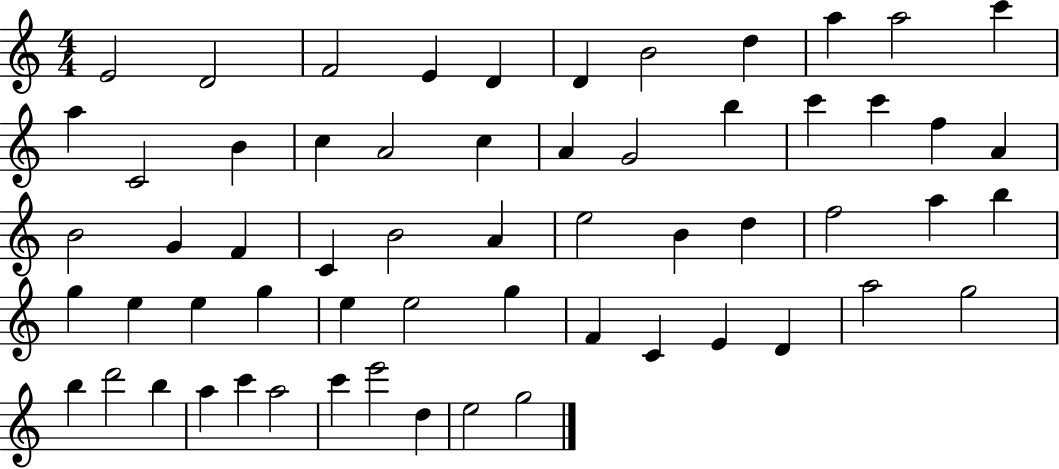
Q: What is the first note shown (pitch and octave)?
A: E4